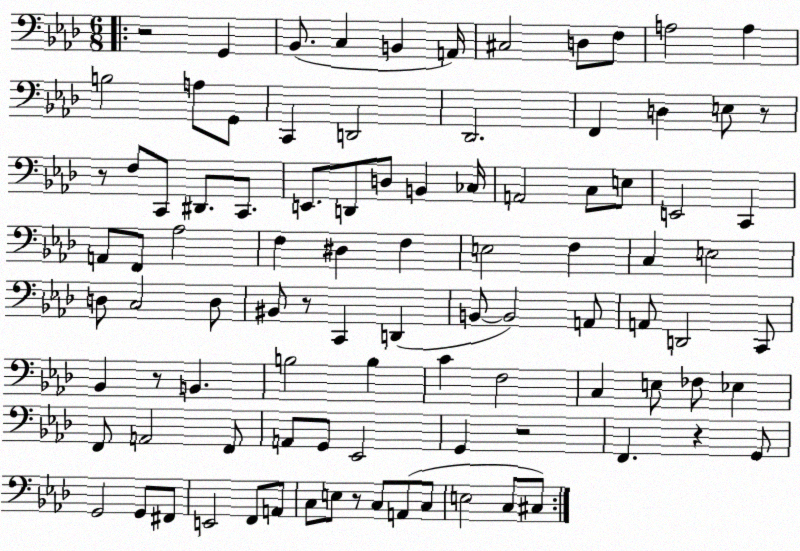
X:1
T:
M:6/8
L:1/8
K:Ab clef=bass
|: z4 G,,2 | (B,,3/2 C,2 =B,,2 =A,,/2) | ^C,4 =D, F, | =A,4 =A,2 |
=B,4 =A, G,, | C,,2 =D,,4 | D,,6 | F,,2 =D,2 =E, z |
z F, C,, ^D,,3/2 C,,3/2 | =E,,3/2 =D,, =D, =B,,2 _C,/2 | =A,,4 C, =E, | =E,,4 C,,2 |
=A,, F,, _A,4 | F,2 ^D,2 F,2 | =E,4 F,2 | C,2 =E,4 |
=D, C,4 =D, | ^B,, z C,,2 (=D,,2 | =B,,- =B,,4) =A,, | =A,, =D,,4 C,, |
B,,2 z =B,,3 | =B,4 =B,2 | C2 F,4 | C,2 =E, _F, _E,2 |
F,, =A,,4 F,, | =A,, G,, E,,4 | G,,2 z4 | F,,3 z2 G,, |
G,,4 G,, ^F,, | =E,,4 F,, =A,, | C, =E, z C, (=A,, C, | =E,4 C, ^C,) :|